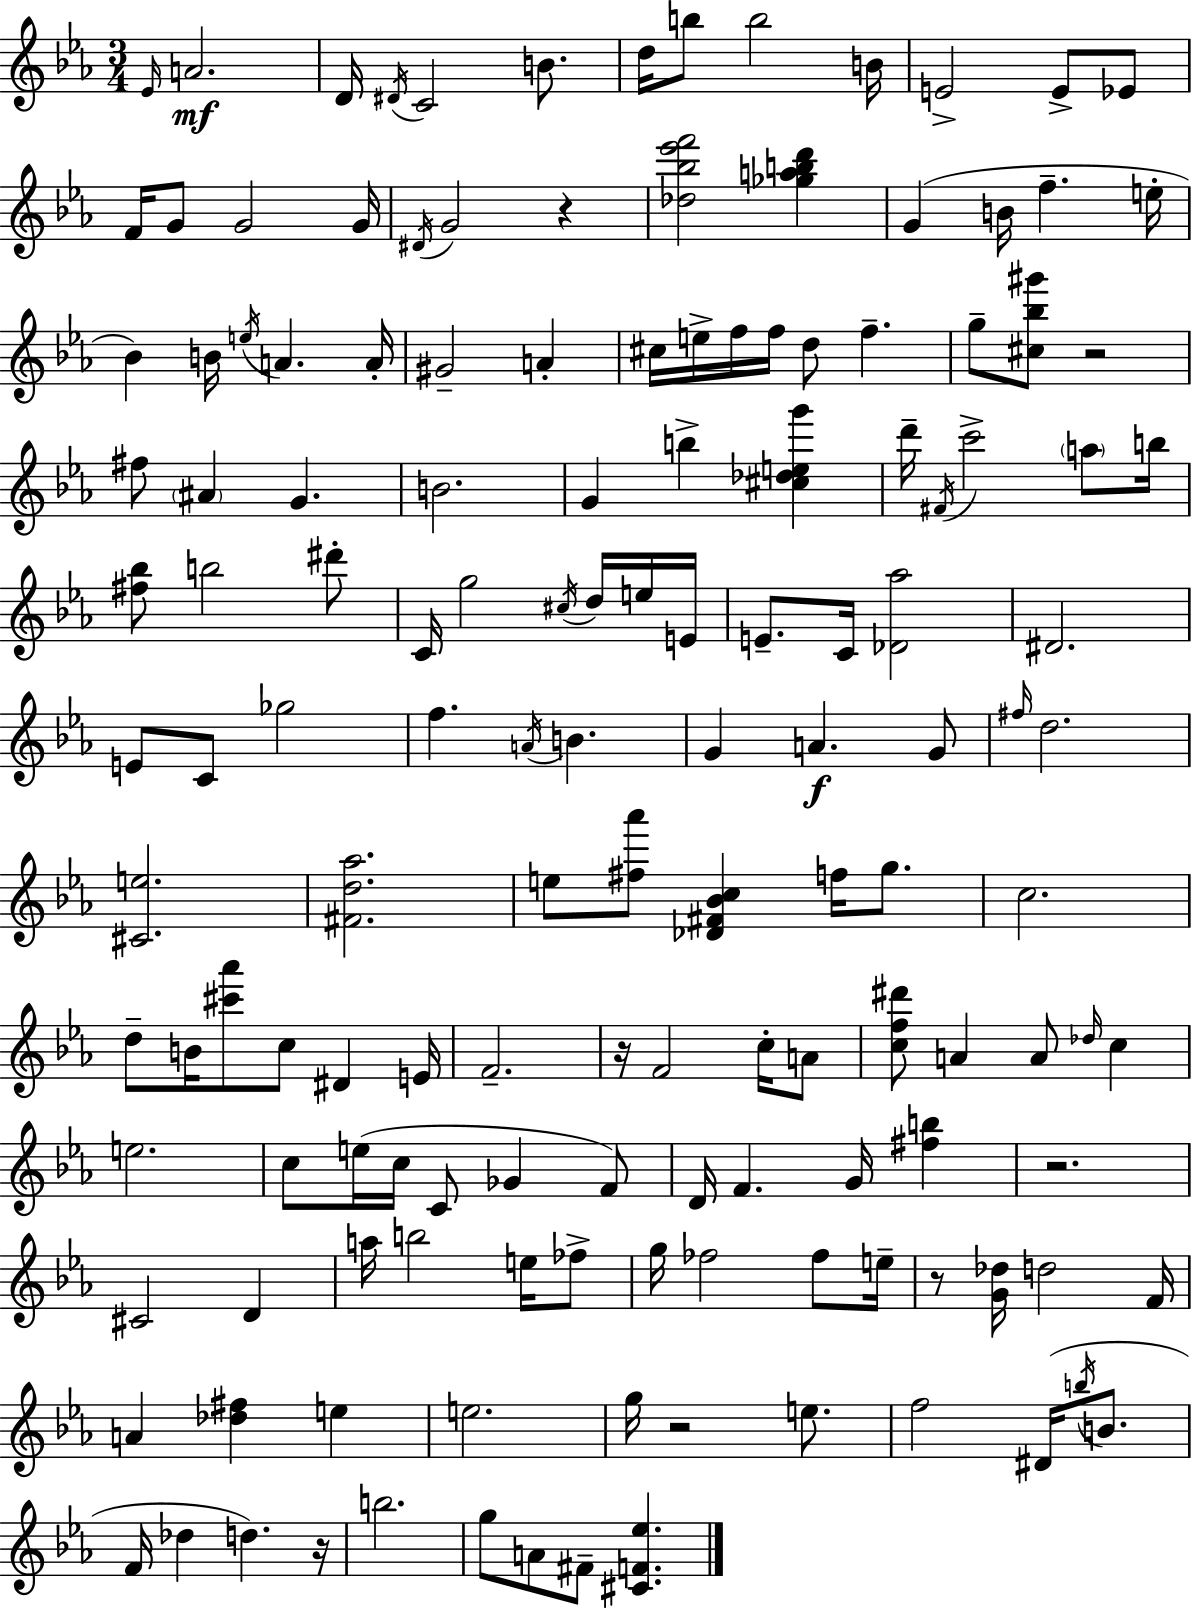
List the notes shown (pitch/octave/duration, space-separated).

{Eb4/s} A4/h. D4/s {D#4/s} C4/h B4/e. D5/s B5/e B5/h B4/s E4/h E4/e Eb4/e F4/s G4/e G4/h G4/s {D#4/s} G4/h R/q [Db5,Bb5,Eb6,F6]/h [Gb5,A5,B5,D6]/q G4/q B4/s F5/q. E5/s Bb4/q B4/s {E5/s} A4/q. A4/s G#4/h A4/q C#5/s E5/s F5/s F5/s D5/e F5/q. G5/e [C#5,Bb5,G#6]/e R/h F#5/e A#4/q G4/q. B4/h. G4/q B5/q [C#5,Db5,E5,G6]/q D6/s {F#4/s} C6/h A5/e B5/s [F#5,Bb5]/e B5/h D#6/e C4/s G5/h {C#5/s} D5/s E5/s E4/s E4/e. C4/s [Db4,Ab5]/h D#4/h. E4/e C4/e Gb5/h F5/q. {A4/s} B4/q. G4/q A4/q. G4/e {F#5/s} D5/h. [C#4,E5]/h. [F#4,D5,Ab5]/h. E5/e [F#5,Ab6]/e [Db4,F#4,Bb4,C5]/q F5/s G5/e. C5/h. D5/e B4/s [C#6,Ab6]/e C5/e D#4/q E4/s F4/h. R/s F4/h C5/s A4/e [C5,F5,D#6]/e A4/q A4/e {Db5/s} C5/q E5/h. C5/e E5/s C5/s C4/e Gb4/q F4/e D4/s F4/q. G4/s [F#5,B5]/q R/h. C#4/h D4/q A5/s B5/h E5/s Fb5/e G5/s Fb5/h Fb5/e E5/s R/e [G4,Db5]/s D5/h F4/s A4/q [Db5,F#5]/q E5/q E5/h. G5/s R/h E5/e. F5/h D#4/s {B5/s} B4/e. F4/s Db5/q D5/q. R/s B5/h. G5/e A4/e F#4/e [C#4,F4,Eb5]/q.